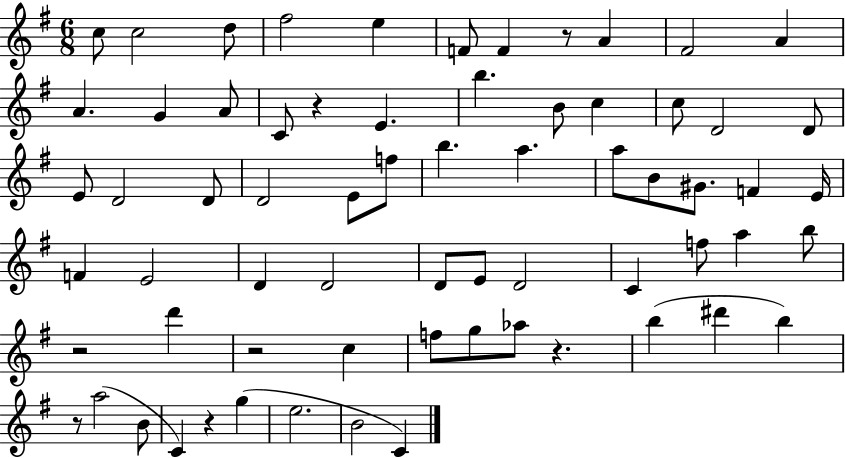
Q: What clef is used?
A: treble